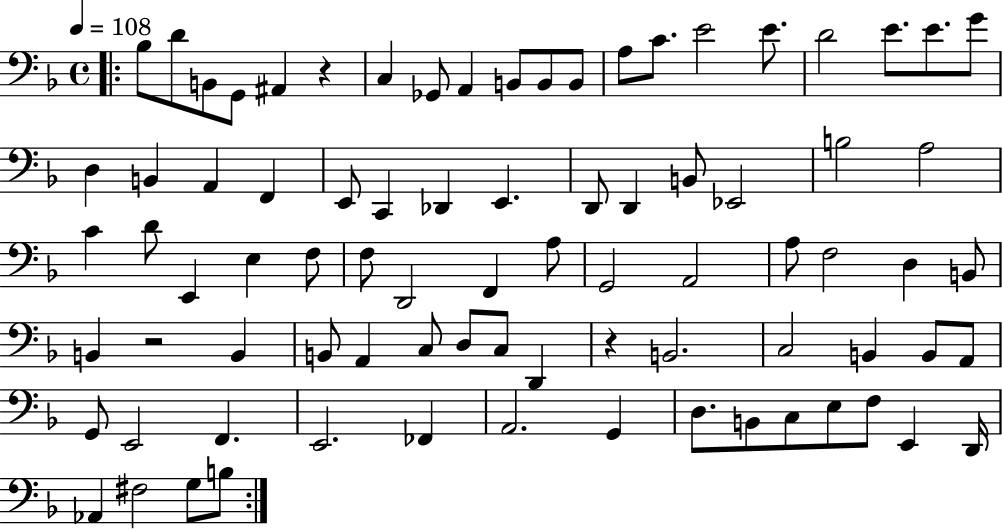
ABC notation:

X:1
T:
M:C
L:1/8
Q:1/4=108
K:F clef=bass
|: B, D =B,, G,, ^A,,2 z2 | C,2 _G,, A,,2 =B,, =B,, =B,, | A, C3/2 E4 E3/2 | D4 E3/2 E3/2 G |
D,2 =B,,2 A,,2 F,,2 | E,, C,,2 _D,,2 E,,3 | D,, D,,2 =B,, _E,,4 | =B,4 A,4 |
C2 D E,,2 E,2 F, | F, D,,4 F,,2 A, | G,,4 A,,4 | A, F,4 D,2 =B,, |
=B,,2 z4 =B,,2 | =B,, A,,2 C, D, C, D,,2 | z2 =B,,6 | C,4 =B,,2 =B,, A,, |
G,, E,,4 F,,3 | E,,6 _F,,2 | A,,6 G,,2 | D,3/2 =B,, C, E, F, E,,2 D,,/2 |
_A,,2 ^F,4 G, =B, :|